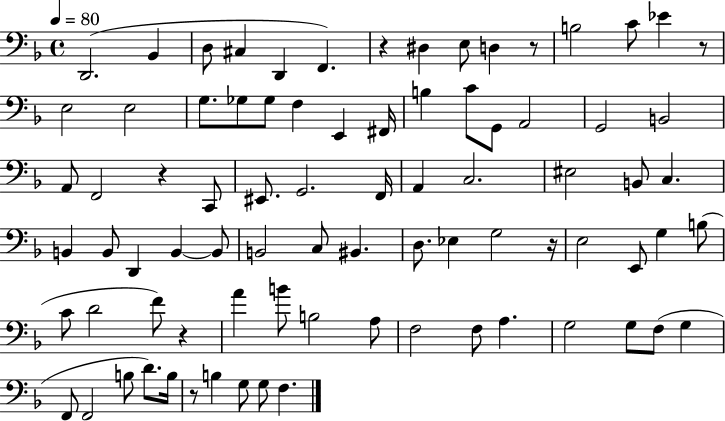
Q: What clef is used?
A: bass